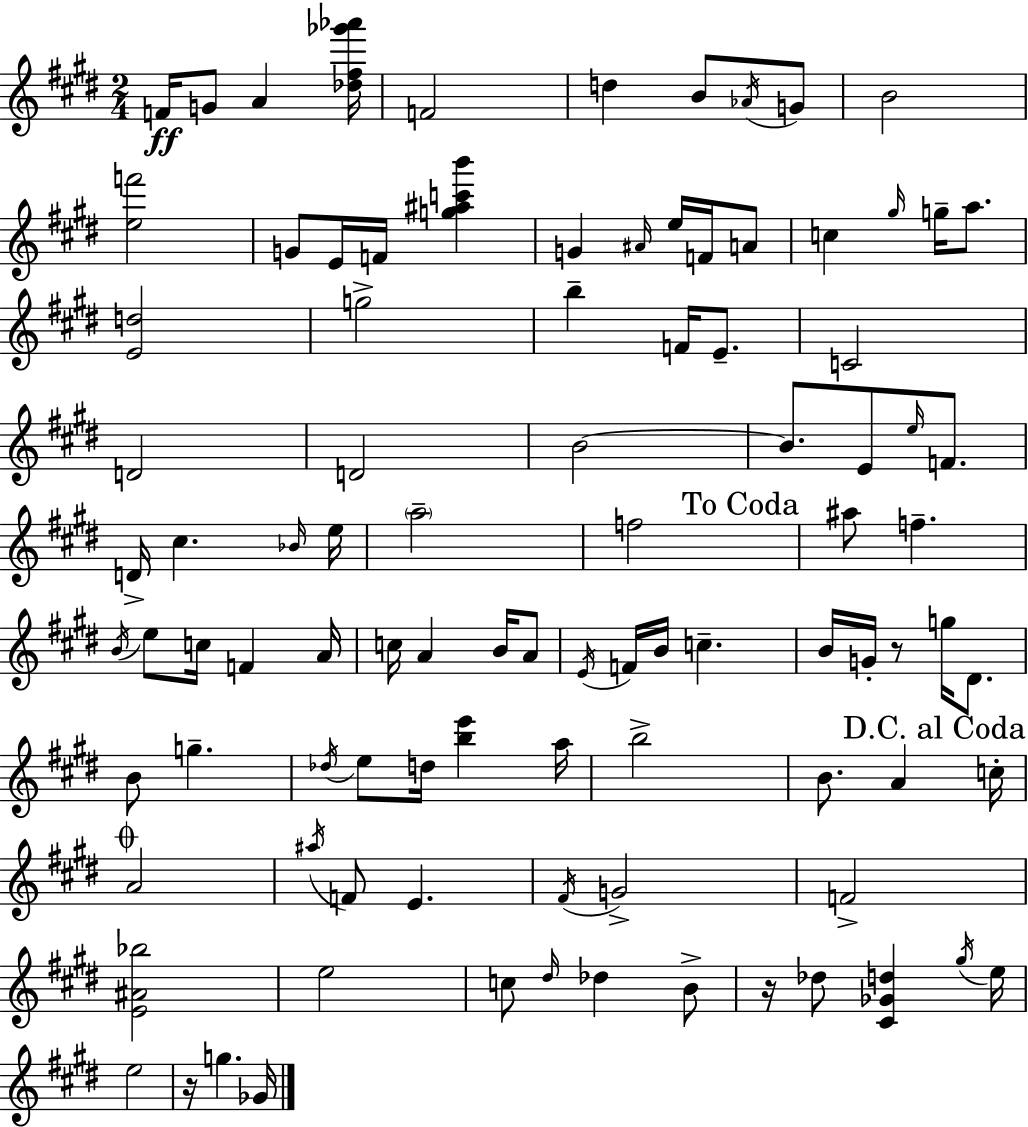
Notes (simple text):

F4/s G4/e A4/q [Db5,F#5,Gb6,Ab6]/s F4/h D5/q B4/e {Ab4/s} G4/e B4/h [E5,F6]/h G4/e E4/s F4/s [G5,A#5,C6,B6]/q G4/q {A#4/s} E5/s F4/s A4/e C5/q {G#5/s} G5/s A5/e. [E4,D5]/h G5/h B5/q F4/s E4/e. C4/h D4/h D4/h B4/h B4/e. E4/e {E5/s} F4/e. D4/s C#5/q. {Bb4/s} E5/s A5/h F5/h A#5/e F5/q. {B4/s} E5/e C5/s F4/q A4/s C5/s A4/q B4/s A4/e {E4/s} F4/s B4/s C5/q. B4/s G4/s R/e G5/s D#4/e. B4/e G5/q. {Db5/s} E5/e D5/s [B5,E6]/q A5/s B5/h B4/e. A4/q C5/s A4/h {A#5/s} F4/e E4/q. {F#4/s} G4/h F4/h [E4,A#4,Bb5]/h E5/h C5/e {D#5/s} Db5/q B4/e R/s Db5/e [C#4,Gb4,D5]/q {G#5/s} E5/s E5/h R/s G5/q. Gb4/s